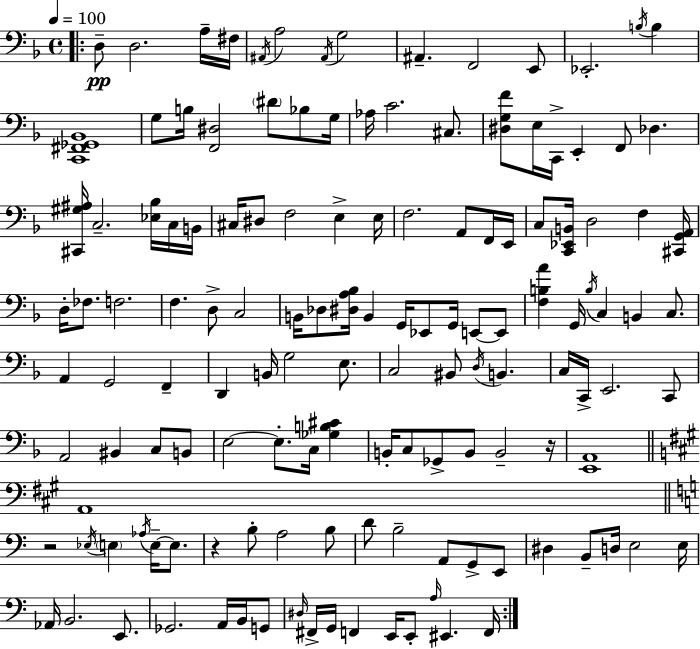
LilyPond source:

{
  \clef bass
  \time 4/4
  \defaultTimeSignature
  \key f \major
  \tempo 4 = 100
  \repeat volta 2 { \bar ".|:" d8--\pp d2. a16-- fis16 | \acciaccatura { ais,16 } a2 \acciaccatura { ais,16 } g2 | ais,4.-- f,2 e,8 | ees,2.-. \acciaccatura { b16 } b4 | \break <c, fis, ges, bes,>1 | g8 b16 <f, dis>2 \parenthesize dis'8 bes8 g16 | aes16 c'2. cis8. | <dis g f'>8 e16 c,16-> e,4-. f,8 des4. | \break <cis, gis ais>16 c2.-- <ees bes>16 c16 b,16 | cis16 dis8 f2 e4-> e16 | f2. a,8 f,16 e,16 | c8 <c, ees, b,>16 d2 f4 <cis, g, a,>16 | \break d16-. fes8. f2. | f4. d8-> c2 | b,16 des8 <dis a bes>16 b,4 g,16 ees,8 g,16 e,8~ e,8 | <f b a'>4 g,16 \acciaccatura { b16 } c4 b,4 c8. | \break a,4 g,2 f,4-- | d,4 b,16 g2 e8. | c2 bis,8 \acciaccatura { d16 } b,4. | c16 c,16-> e,2. c,8 | \break a,2 bis,4 c8 b,8 | e2~ e8.-. c16 <ges b cis'>4 | b,16-. c8 ges,8-> b,8 b,2-- r16 | <e, a,>1 | \break \bar "||" \break \key a \major a,1 | \bar "||" \break \key c \major r2 \acciaccatura { ees16 } \parenthesize e4 \acciaccatura { aes16 } e16--~ e8. | r4 b8-. a2 b8 | d'8 b2-- a,8 g,8-> e,8 | dis4 b,8-- d16 e2 e16 | \break aes,16 b,2. e,8. | ges,2. a,16 b,16 g,8 | \grace { dis16 } fis,16-> g,16 f,4 e,16 e,8-. \grace { a16 } eis,4. f,16 | }
}